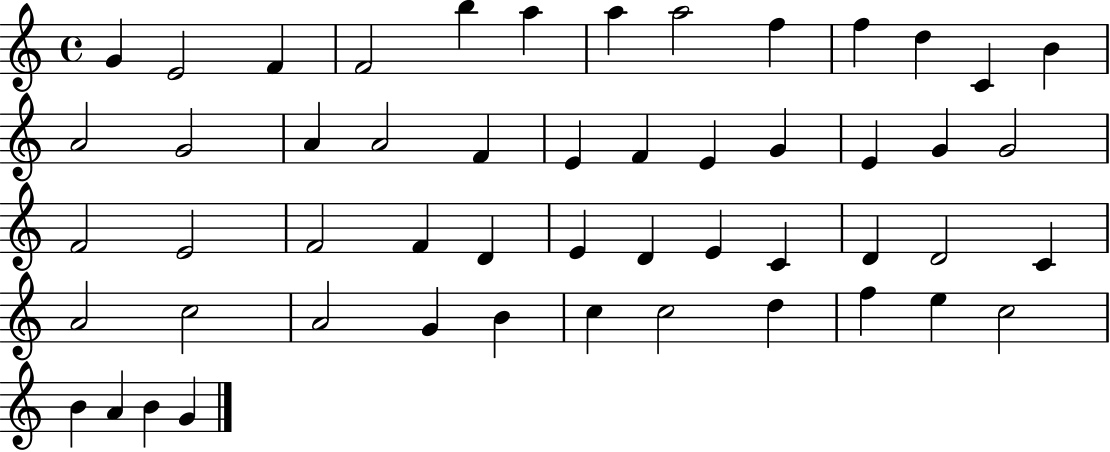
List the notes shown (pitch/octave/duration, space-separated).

G4/q E4/h F4/q F4/h B5/q A5/q A5/q A5/h F5/q F5/q D5/q C4/q B4/q A4/h G4/h A4/q A4/h F4/q E4/q F4/q E4/q G4/q E4/q G4/q G4/h F4/h E4/h F4/h F4/q D4/q E4/q D4/q E4/q C4/q D4/q D4/h C4/q A4/h C5/h A4/h G4/q B4/q C5/q C5/h D5/q F5/q E5/q C5/h B4/q A4/q B4/q G4/q